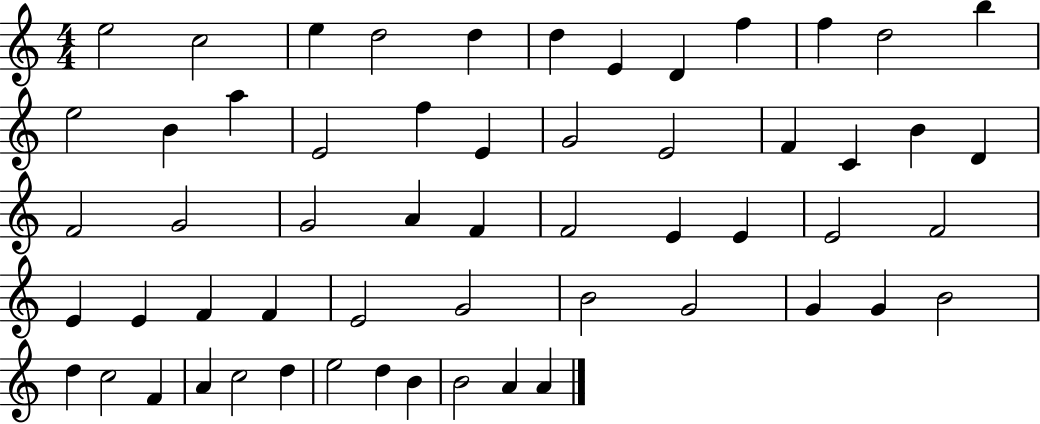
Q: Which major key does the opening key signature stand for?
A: C major